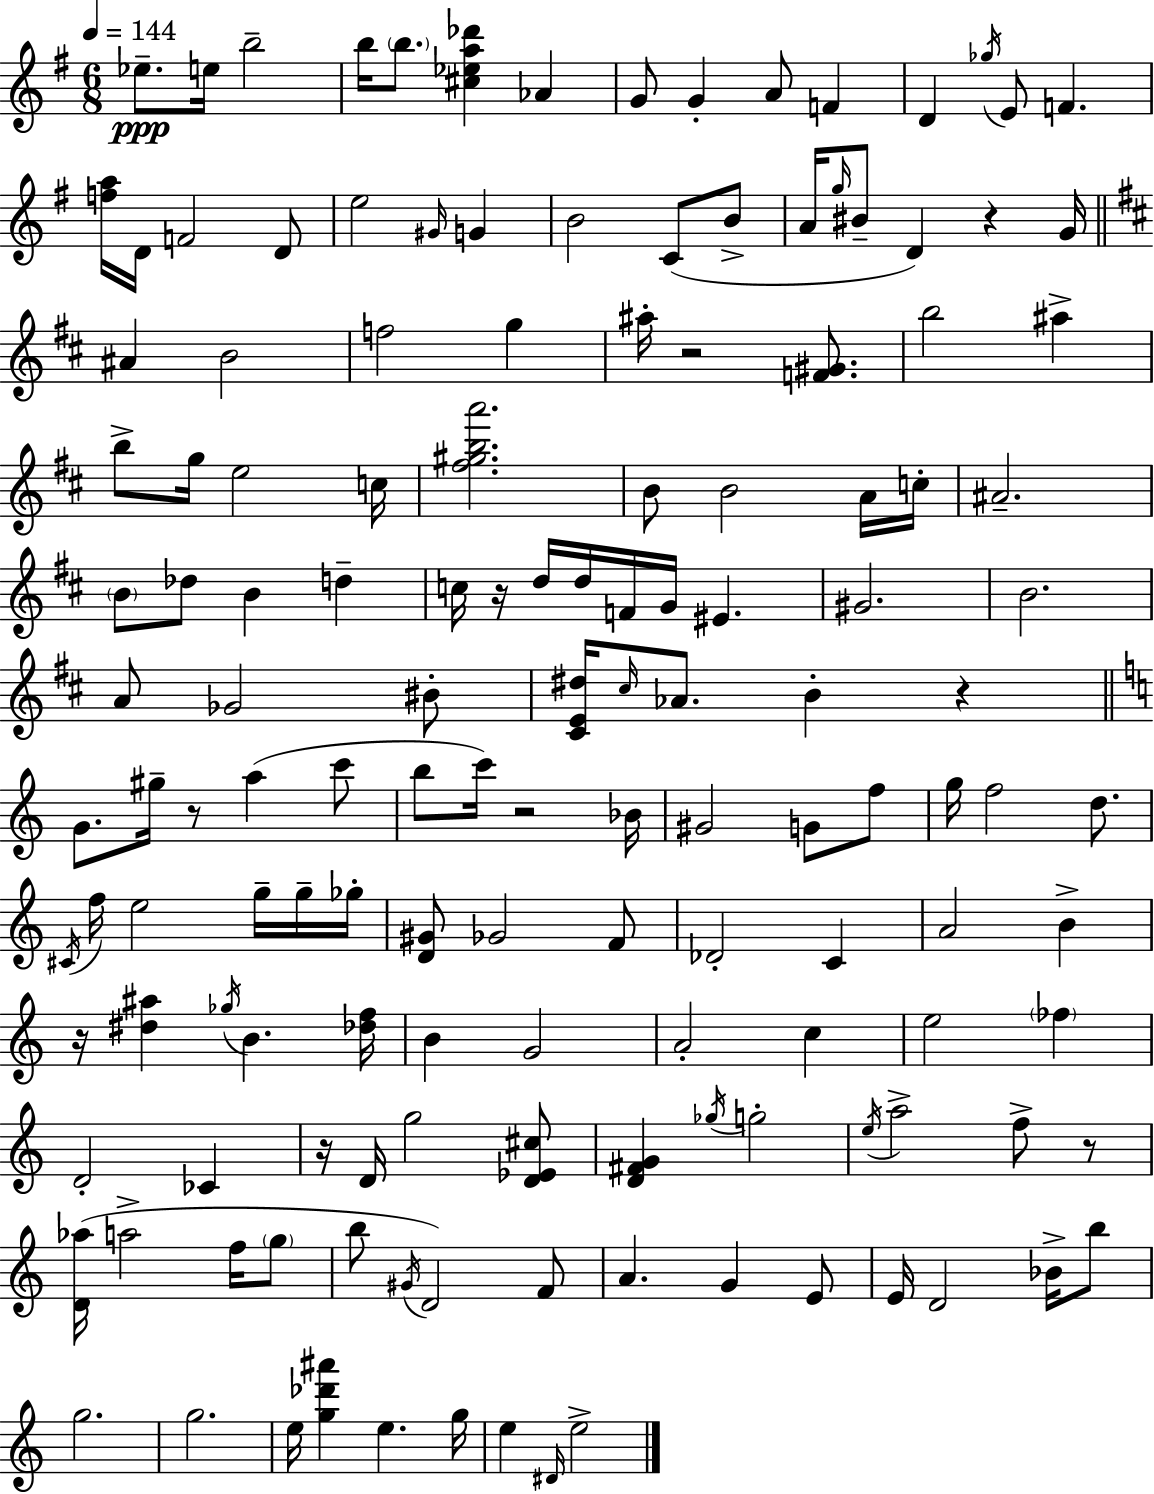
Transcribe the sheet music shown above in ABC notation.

X:1
T:
M:6/8
L:1/8
Q:1/4=144
K:G
!ppp!!tenuto!_e3/2 =e/2 !tenuto!b4 | b/2 b3/2 [^c_ea_d']2 _A2 | G .G2 A =F2 | D2 {/_g/2} E =F3 |
[=fa]/2 D/2 =F4 D | e4 {^G/2} =G2 | B4 (C !accent!B | A/2 {g/2} !tenuto!^B D2) z2 G/2 ||
K:D
^A2 B4 | =f4 g2 | .^a/2 z4 [=F^G]3/2 | b4 !accent!^a2 |
!accent!b g/2 e4 =c/2 | [f^gba']6 | B B4 A/2 .=c/2 | !tenuto!^A6 |
B _d B2 !tenuto!=d2 | =c/2 z/2 d/2 d/2 =F/2 G/2 ^E3 | ^G6 | B6 |
A _G4 .^B | [CE^d]/2 {c/2} _A3/2 .B2 z2 ||
K:C
G3/2 !tenuto!^g/2 z (a2 c' | b c'/2) z4 _B/2 | ^G4 =G f | g/2 f4 d3/2 |
{/^C/2} f/2 e4 !tenuto!g/2 !tenuto!g/2 ._g/2 | [D^G] _G4 F | ._D4 C2 | A4 !accent!B2 |
z/2 [^d^a]2 {/_g/2} B3 [_df]/2 | B2 G4 | .A4 c2 | e4 _f2 |
.D4 _C2 | z/2 D/2 g4 [D_E^c] | [D^FG]2 {/_g/2} .=g4 | {/e/2} !accent!a4 !accent!f z |
([D_a]/2 !accent!=a4 f/2 g | b {/^G/2} D4) F | A3 G2 E | E/2 D4 !accent!_B/2 =b |
g6 | g6 | e/2 [g_d'^a']2 e3 g/2 | e2 {^D/2} !accent!e4 |]